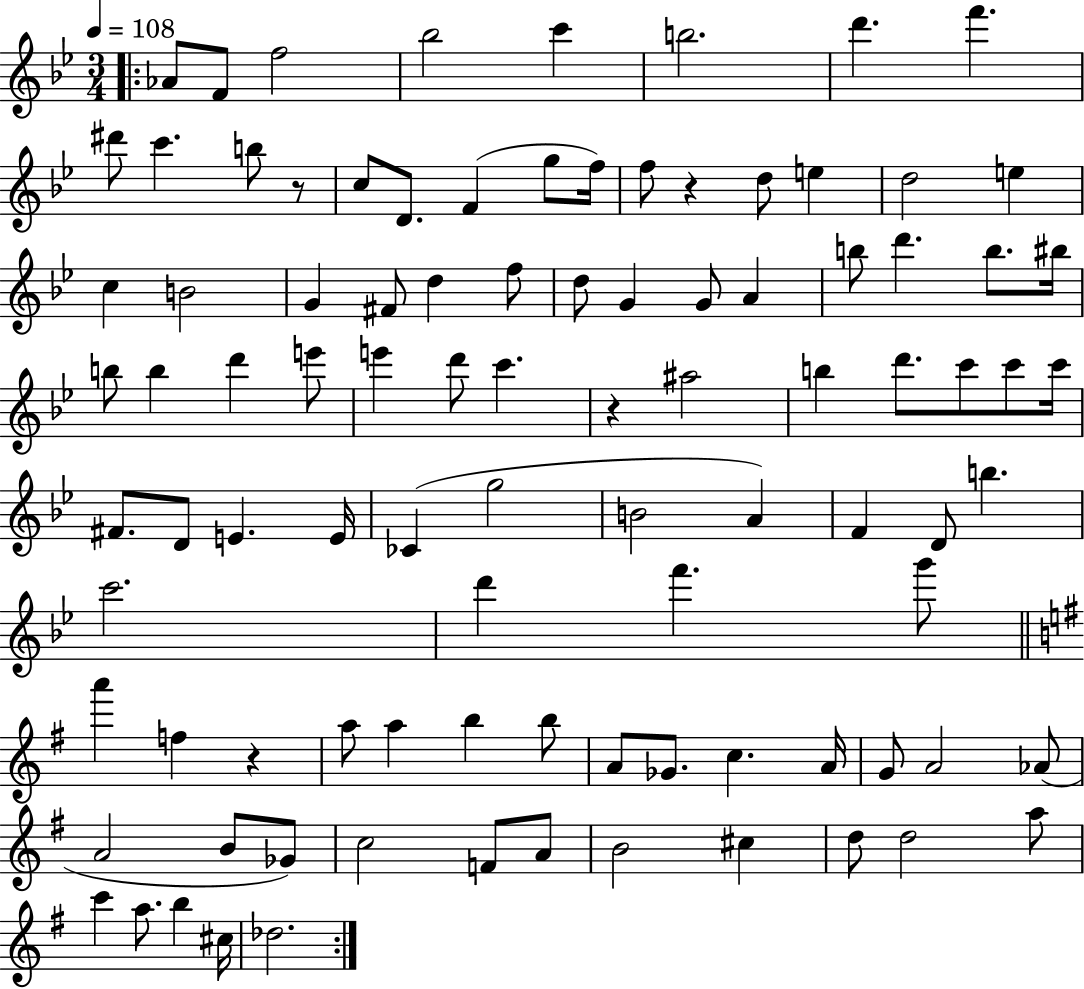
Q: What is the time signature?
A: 3/4